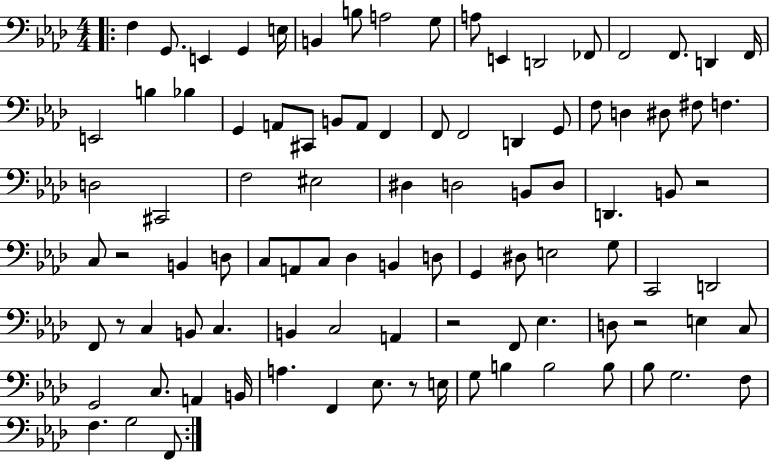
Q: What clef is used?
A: bass